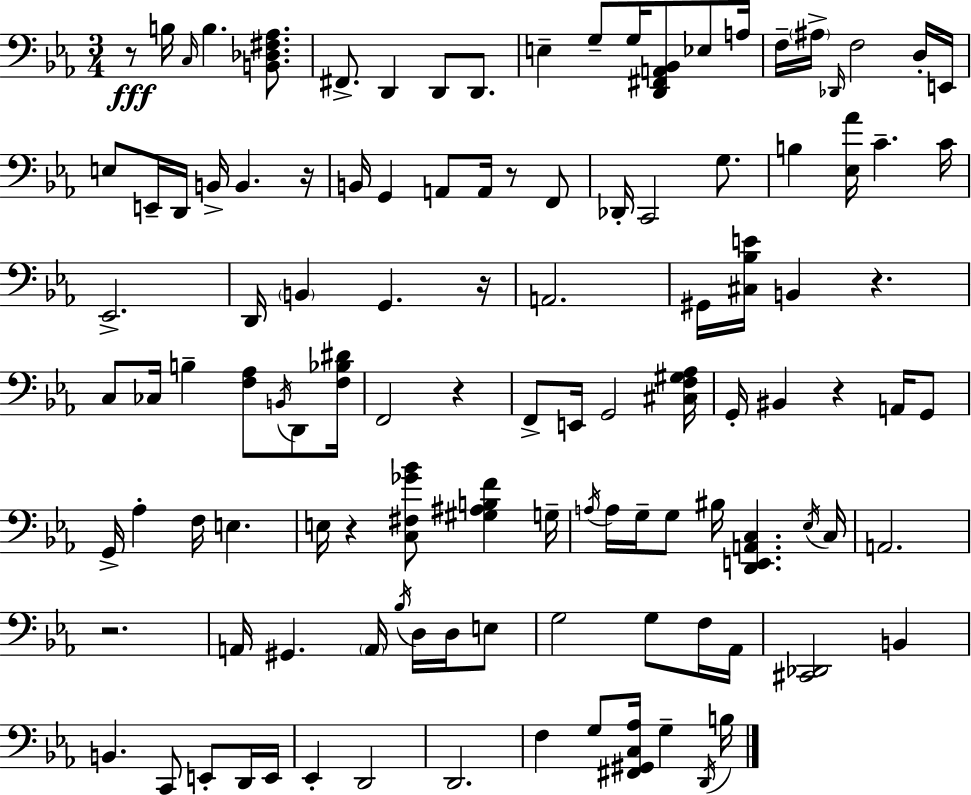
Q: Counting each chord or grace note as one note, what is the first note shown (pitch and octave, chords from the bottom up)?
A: B3